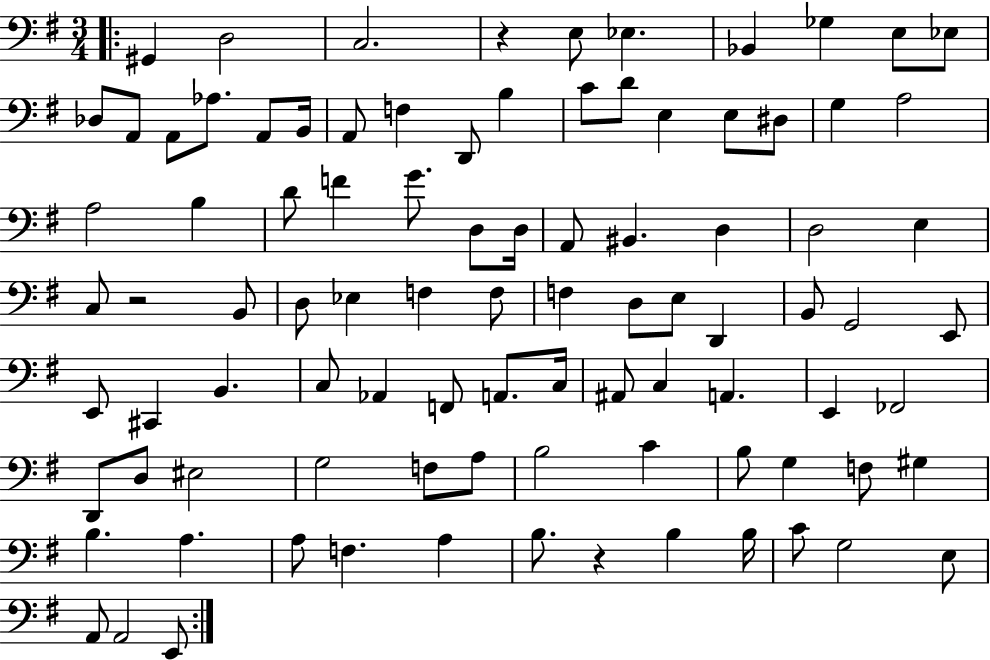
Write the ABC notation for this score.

X:1
T:
M:3/4
L:1/8
K:G clef=bass
|: ^G,,2 D,4 | C,6 | z2 E, _E,3 | _B,,2 _G,2 E, _E, |
_D, A,, A,, _A,3/2 =A,, B,,/2 | A,, =F,2 D,, B,2 | C D E,2 E, ^D, | G,2 A,4 |
A,4 B,2 | D =F2 G3/2 D, D,/2 | A,, ^B,,3 D,2 | D,4 E,2 |
C, z4 B,, | D, _E,2 =F,2 =F, | =F,2 D, E, D,,2 | B,, G,,4 E,, |
E,, ^C,,2 B,,3 | C, _A,,2 =F,, =A,,3/2 C,/2 | ^A,, C,2 =A,,3 | E,,2 _F,,4 |
D,, D, ^E,4 | G,4 =F, A, | B,4 C2 | B, G,2 =F, ^G,2 |
B,3 A,3 | A, =F,3 A,2 | B,3/2 z2 B,2 B,/2 | C G,4 E, |
A,, A,,4 E,, :|